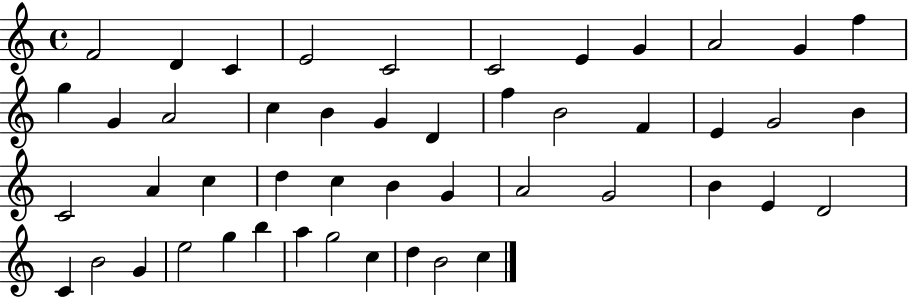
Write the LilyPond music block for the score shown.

{
  \clef treble
  \time 4/4
  \defaultTimeSignature
  \key c \major
  f'2 d'4 c'4 | e'2 c'2 | c'2 e'4 g'4 | a'2 g'4 f''4 | \break g''4 g'4 a'2 | c''4 b'4 g'4 d'4 | f''4 b'2 f'4 | e'4 g'2 b'4 | \break c'2 a'4 c''4 | d''4 c''4 b'4 g'4 | a'2 g'2 | b'4 e'4 d'2 | \break c'4 b'2 g'4 | e''2 g''4 b''4 | a''4 g''2 c''4 | d''4 b'2 c''4 | \break \bar "|."
}